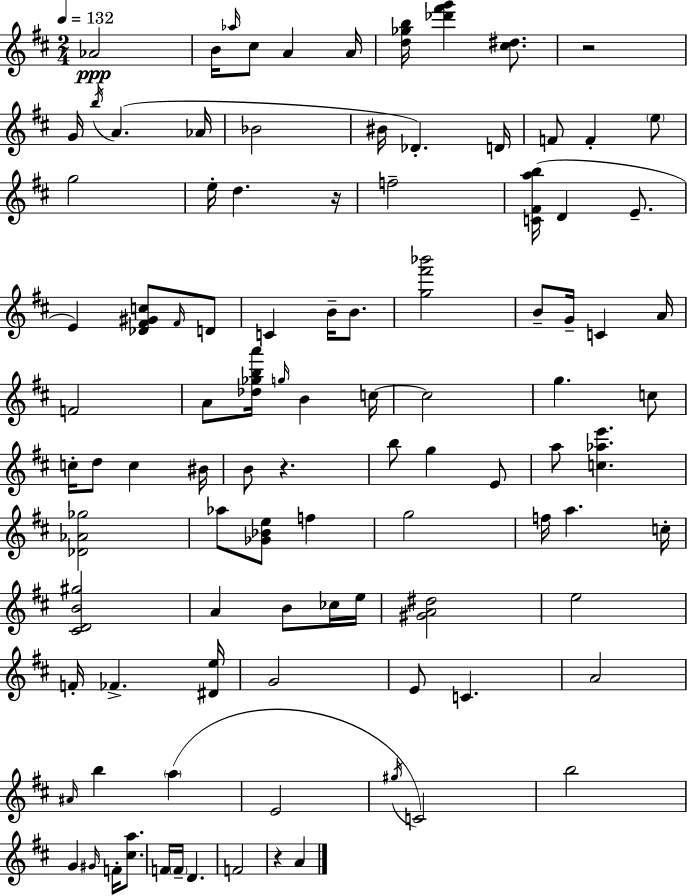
Ab4/h B4/s {Ab5/s} C#5/e A4/q A4/s [D5,Gb5,B5]/s [Db6,F#6,G6]/q [C#5,D#5]/e. R/h G4/s {B5/s} A4/q. Ab4/s Bb4/h B#4/s Db4/q. D4/s F4/e F4/q E5/e G5/h E5/s D5/q. R/s F5/h [C4,F#4,A5,B5]/s D4/q E4/e. E4/q [Db4,F#4,G#4,C5]/e {F#4/s} D4/e C4/q B4/s B4/e. [G5,F#6,Bb6]/h B4/e G4/s C4/q A4/s F4/h A4/e [Db5,Gb5,B5,A6]/s {G5/s} B4/q C5/s C5/h G5/q. C5/e C5/s D5/e C5/q B#4/s B4/e R/q. B5/e G5/q E4/e A5/e [C5,Ab5,E6]/q. [Db4,Ab4,Gb5]/h Ab5/e [Gb4,Bb4,E5]/e F5/q G5/h F5/s A5/q. C5/s [C#4,D4,B4,G#5]/h A4/q B4/e Cb5/s E5/s [G#4,A4,D#5]/h E5/h F4/s Fb4/q. [D#4,E5]/s G4/h E4/e C4/q. A4/h {A#4/s} B5/q A5/q E4/h {G#5/s} C4/h B5/h G4/q {G#4/s} F4/s [C#5,A5]/e. F4/s F4/s D4/q. F4/h R/q A4/q